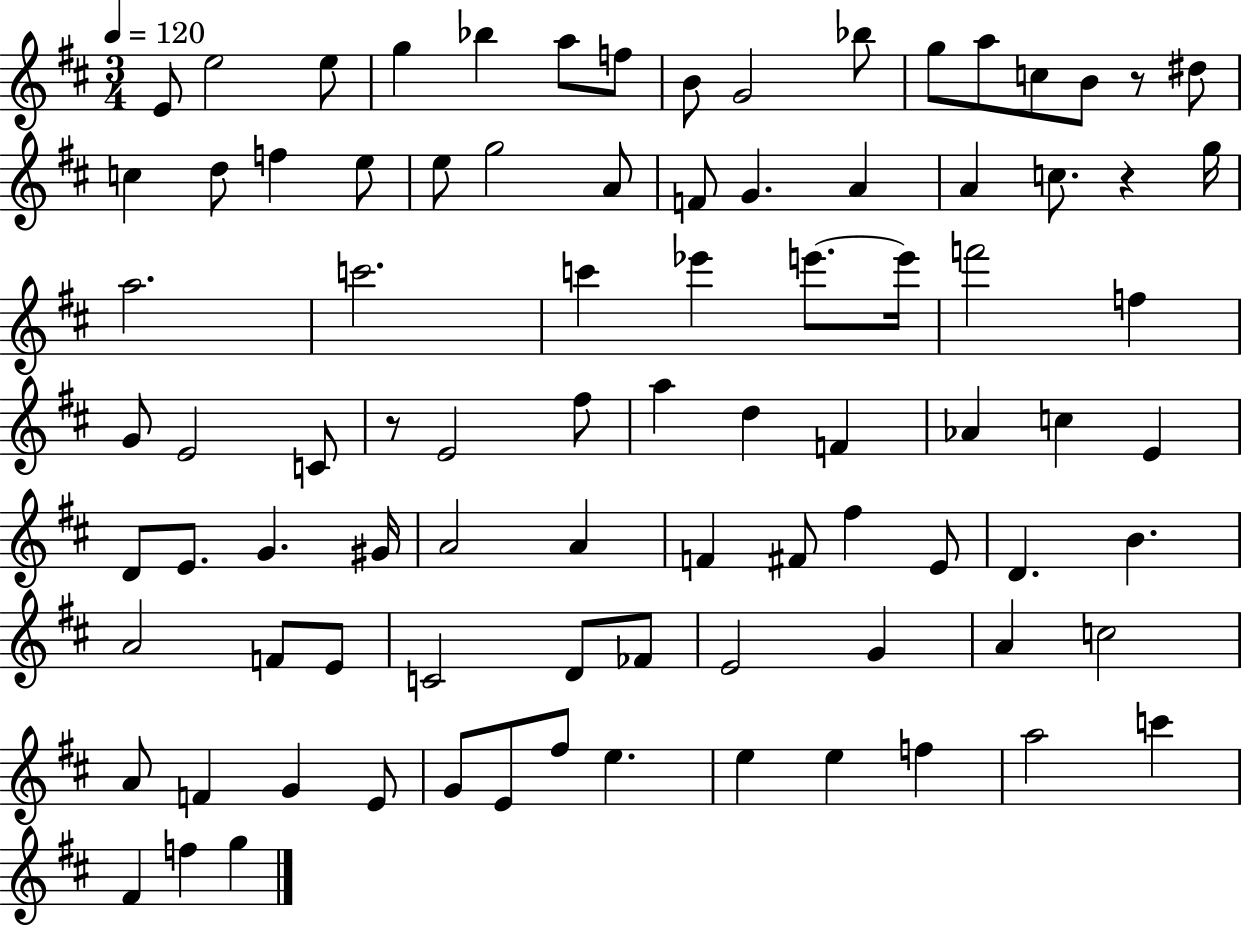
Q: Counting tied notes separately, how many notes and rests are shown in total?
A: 88